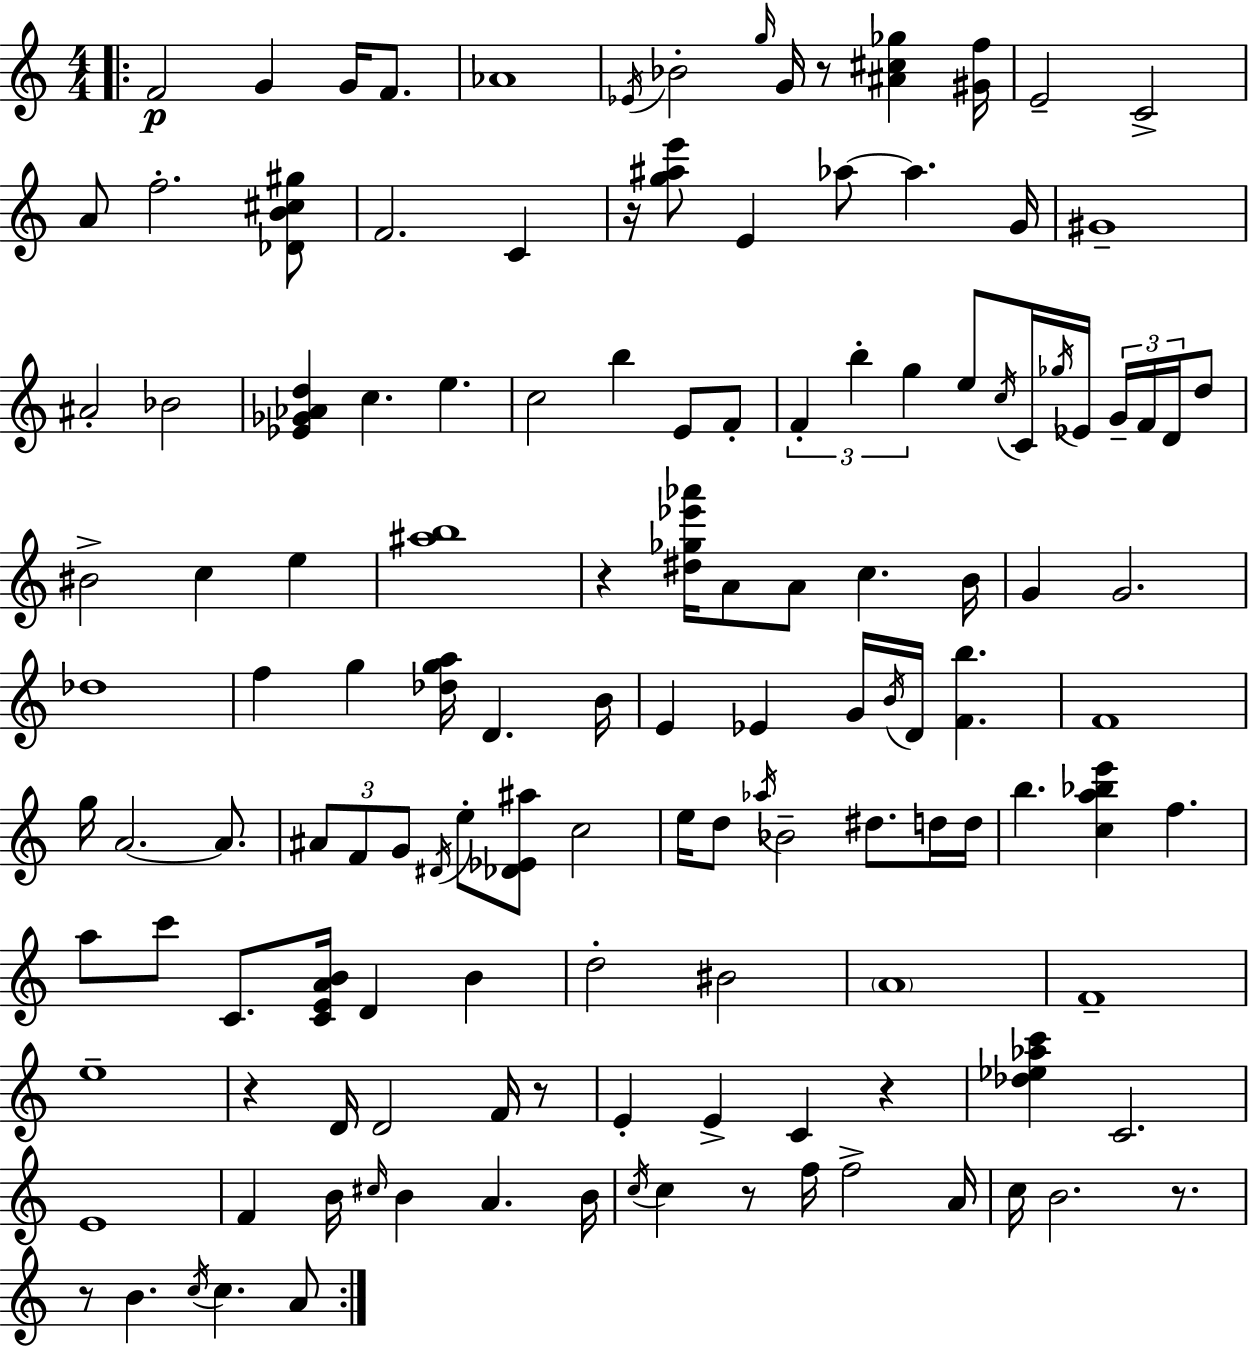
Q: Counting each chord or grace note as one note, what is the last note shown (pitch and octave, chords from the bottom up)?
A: A4